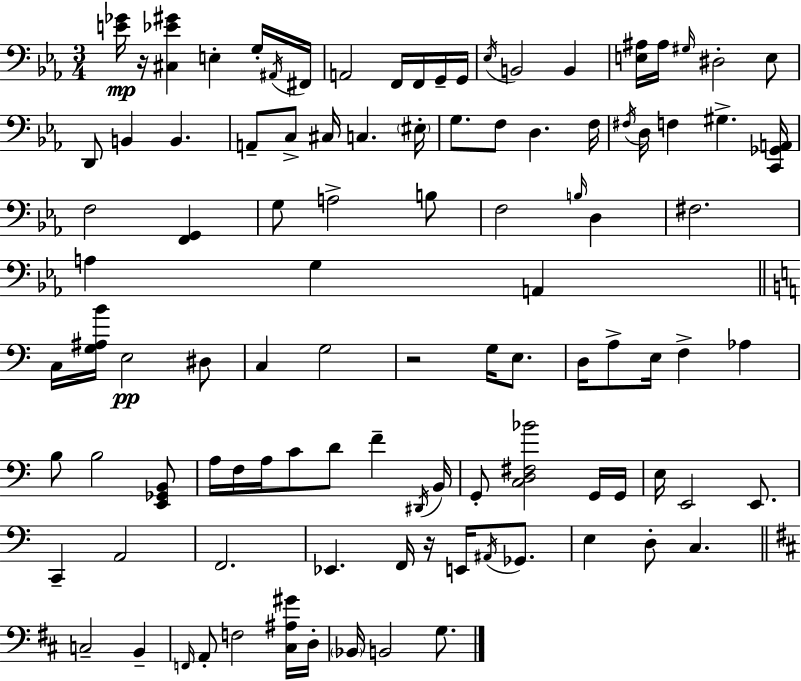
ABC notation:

X:1
T:
M:3/4
L:1/8
K:Cm clef=bass
!mp![=E_G]/2 z/2 [^C,_E^G]2 .=E,2 .=G,/2 {/^A,,/2} ^F,,/2 | =A,,4 F,,/2 F,,/2 !tenuto!G,,/2 G,,/2 | {/E,/2} =B,,4 =B,,2 | [=E,^A,]/2 ^A,/2 {^G,/2} .^D,4 =E, |
D,, =B,,2 =B,,3 | !tenuto!=A,, !accent!C, ^C,/2 =C,3 .^E,/2 | G,3/2 F, D,3 F,/2 | {/^F,/2} D,/2 =F,2 !accent!^G,3 [C,,_G,,=A,,]/2 |
F,4 [F,,G,,]2 | G, !accent!=A,4 =B, | F,4 {=B,/2} D,2 | ^F,6 |
=A,2 G,2 =A,,2 ||
K:Am clef=bass
C,/2 [G,^A,B]/2 !pp!E,4 ^D, | C,2 G,4 | z4 G,/2 E,3/2 | D,/2 !accent!A, E,/2 !accent!F,2 _A,2 |
B, B,4 [E,,_G,,B,,] | A,/2 F,/2 A,/2 C D !tenuto!F2 {/^D,,/2} B,,/2 | .G,, [C,D,^F,_B]4 G,,/2 G,,/2 | E,/2 E,,4 E,,3/2 |
!tenuto!C,,2 A,,4 | F,,6 | _E,,3 F,,/2 z/2 =E,,/2 {/^A,,/2} _G,,3/2 | E,2 .D, C,3 ||
K:D clef=bass
!tenuto!=C,4 !tenuto!B,,2 | {=F,,/2} .A,, =F,4 [C,^A,^G]/2 .D,/2 | _B,,/2 =B,,4 G,3/2 |]